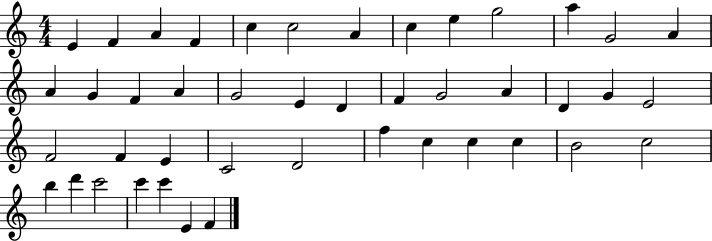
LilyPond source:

{
  \clef treble
  \numericTimeSignature
  \time 4/4
  \key c \major
  e'4 f'4 a'4 f'4 | c''4 c''2 a'4 | c''4 e''4 g''2 | a''4 g'2 a'4 | \break a'4 g'4 f'4 a'4 | g'2 e'4 d'4 | f'4 g'2 a'4 | d'4 g'4 e'2 | \break f'2 f'4 e'4 | c'2 d'2 | f''4 c''4 c''4 c''4 | b'2 c''2 | \break b''4 d'''4 c'''2 | c'''4 c'''4 e'4 f'4 | \bar "|."
}